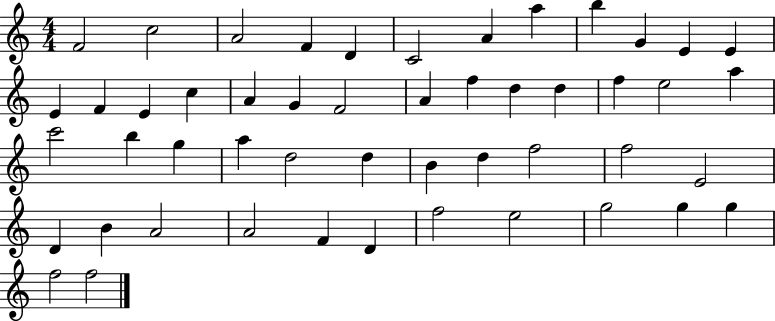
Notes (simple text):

F4/h C5/h A4/h F4/q D4/q C4/h A4/q A5/q B5/q G4/q E4/q E4/q E4/q F4/q E4/q C5/q A4/q G4/q F4/h A4/q F5/q D5/q D5/q F5/q E5/h A5/q C6/h B5/q G5/q A5/q D5/h D5/q B4/q D5/q F5/h F5/h E4/h D4/q B4/q A4/h A4/h F4/q D4/q F5/h E5/h G5/h G5/q G5/q F5/h F5/h